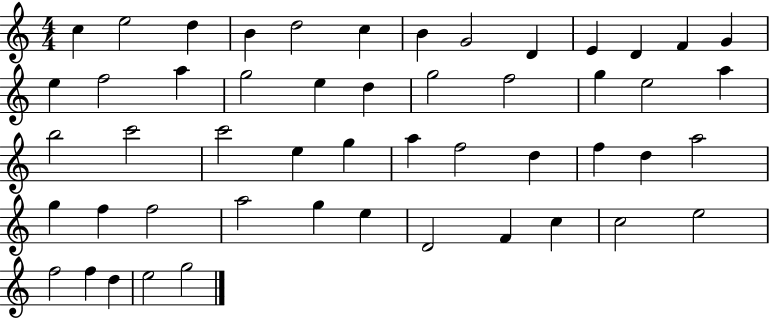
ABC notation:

X:1
T:
M:4/4
L:1/8
K:C
c2 e4 d2 | B2 d4 c2 | B2 G4 D2 | E2 D2 F2 G2 |
e2 f4 a2 | g4 e2 d2 | g4 f4 | g2 e4 a2 |
b4 c'4 | c'4 e2 g2 | a2 f4 d2 | f2 d2 a4 |
g2 f2 f4 | a4 g2 e2 | D4 F2 c2 | c4 e4 |
f4 f2 d2 | e4 g4 |]